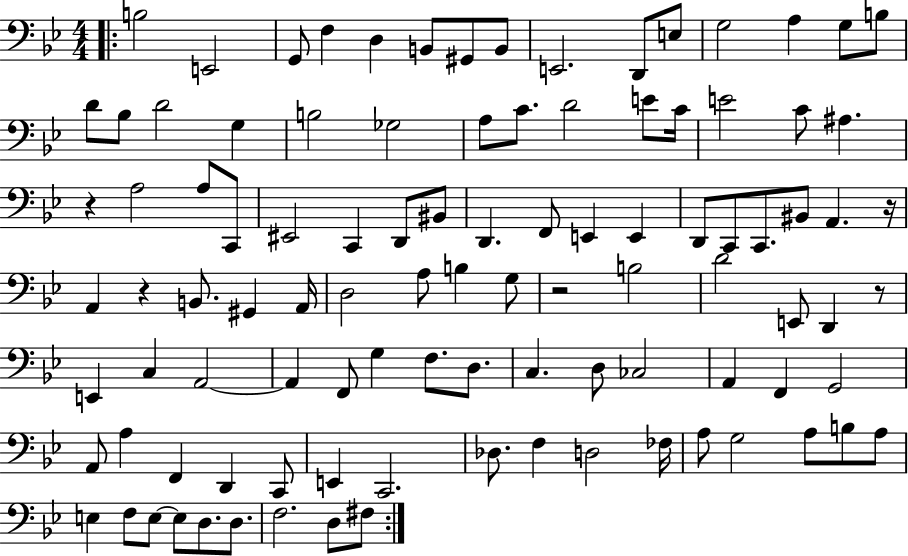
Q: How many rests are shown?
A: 5